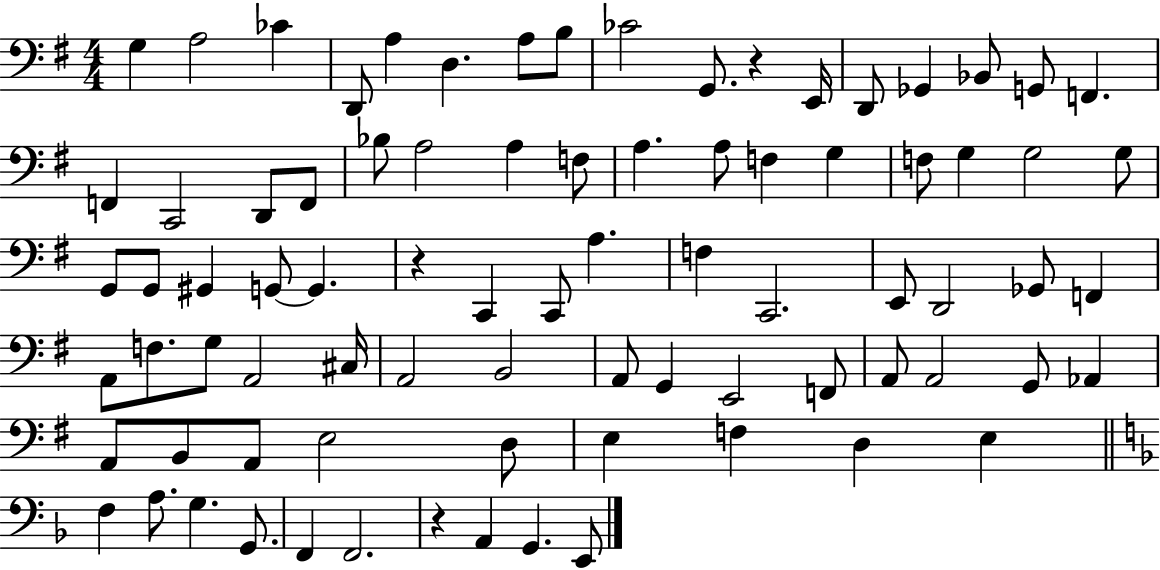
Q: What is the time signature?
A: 4/4